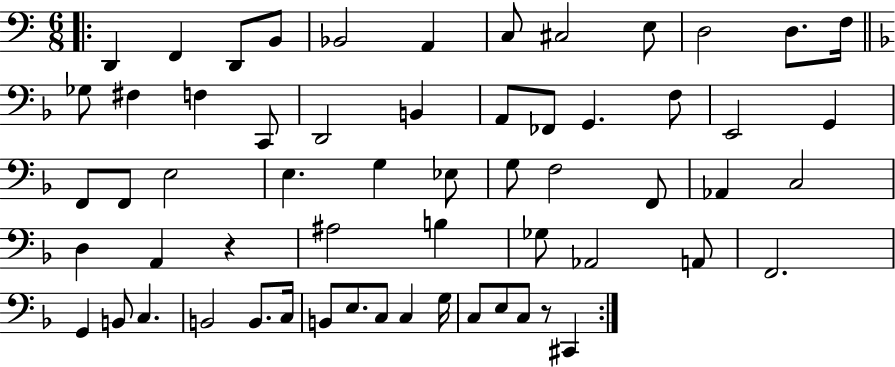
D2/q F2/q D2/e B2/e Bb2/h A2/q C3/e C#3/h E3/e D3/h D3/e. F3/s Gb3/e F#3/q F3/q C2/e D2/h B2/q A2/e Fb2/e G2/q. F3/e E2/h G2/q F2/e F2/e E3/h E3/q. G3/q Eb3/e G3/e F3/h F2/e Ab2/q C3/h D3/q A2/q R/q A#3/h B3/q Gb3/e Ab2/h A2/e F2/h. G2/q B2/e C3/q. B2/h B2/e. C3/s B2/e E3/e. C3/e C3/q G3/s C3/e E3/e C3/e R/e C#2/q